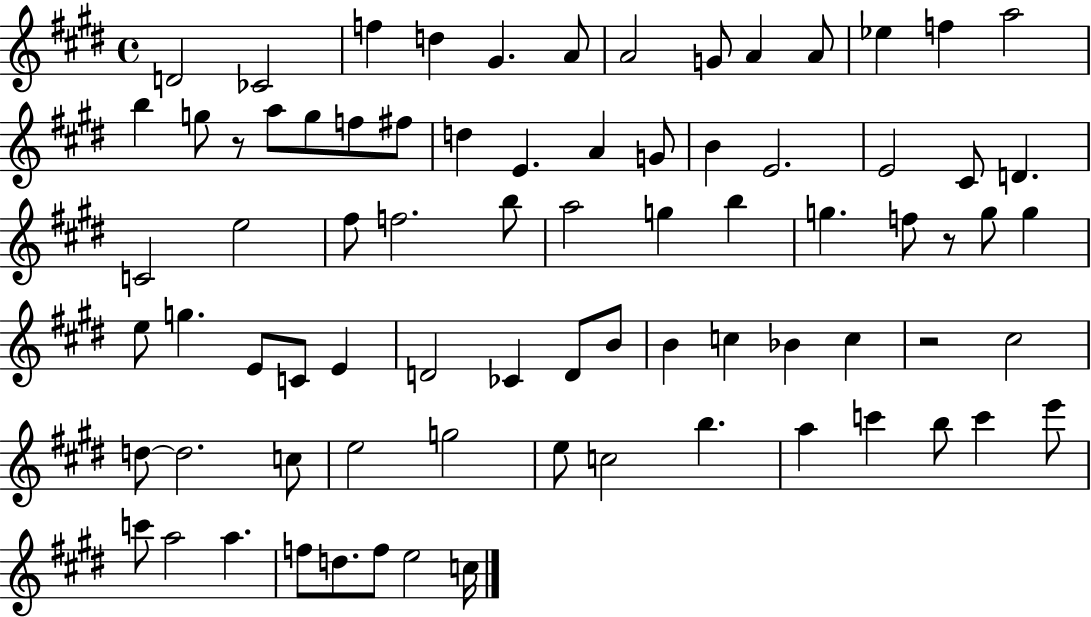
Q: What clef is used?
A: treble